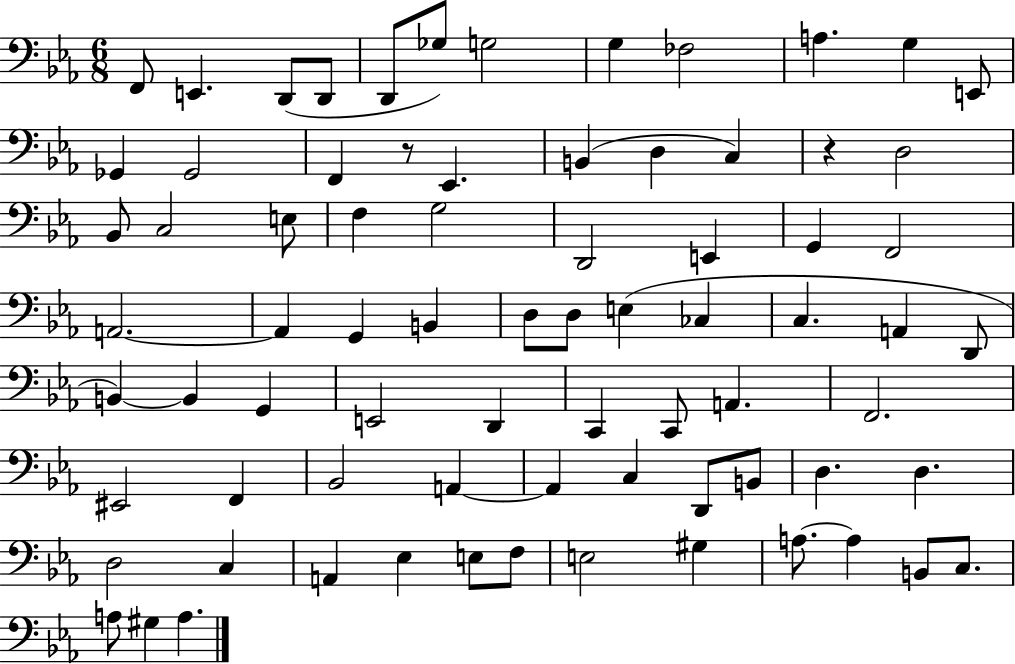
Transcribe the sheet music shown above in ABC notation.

X:1
T:
M:6/8
L:1/8
K:Eb clef=bass
F,, =E,,3 (D,, D,, | D,, _G,) =G,4 | G,2 _F,4 | =A,3 G,2 =E,, |
_G,,2 _G,,4 | F,,2 z E,,3 | (=B,,2 D,2 C,2) | z2 D,4 |
B,, C,4 =E, | F,2 G,4 | D,,4 =E,,2 | G,,2 F,,4 |
=A,,6- | =A,,2 G,,2 =B,,2 | D, D, (=E,2 _C,2 | C,3 =A,,2 D,, |
=B,,2-) =B,,2 G,,2 | =E,,4 D,,2 | C,,2 C,, =A,,3 | F,,6 |
^E,,4 F,,2 | B,,4 =A,,2- | =A,,2 C,2 D,, =B,, | D,3 D,3 |
D,4 C,2 | =A,,2 E,2 =E, F, | =E,4 ^G,2 | =A,3/2- =A,2 =B,, C,3/2 |
=A, ^G,2 =A,3 |]